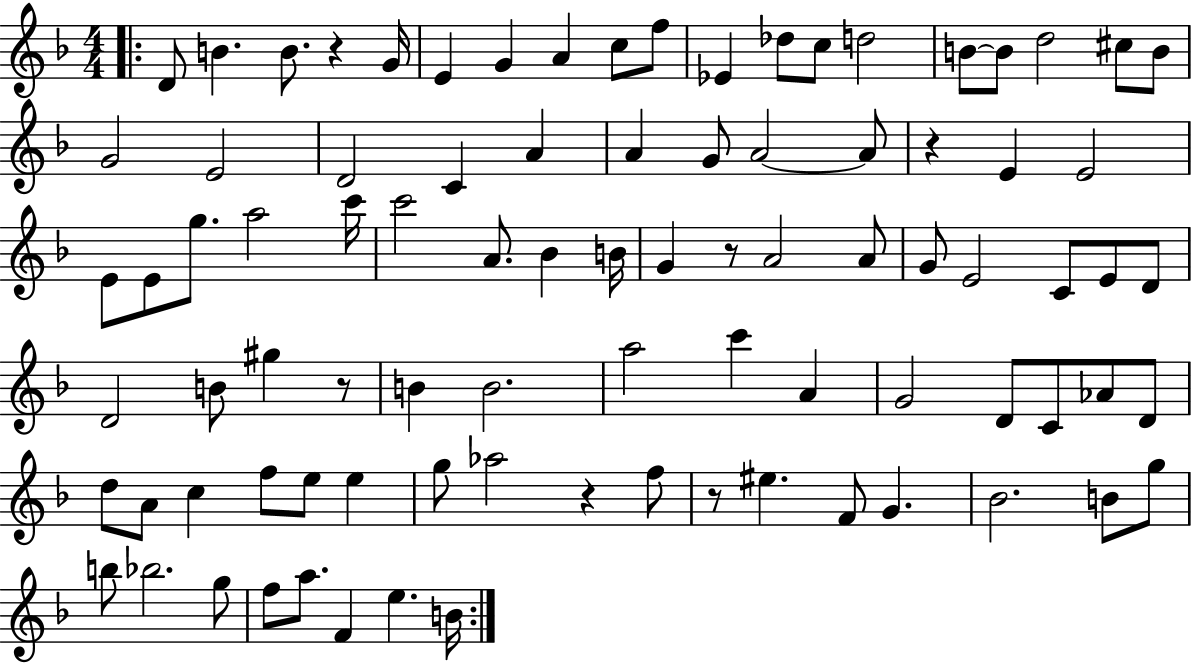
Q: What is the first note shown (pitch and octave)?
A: D4